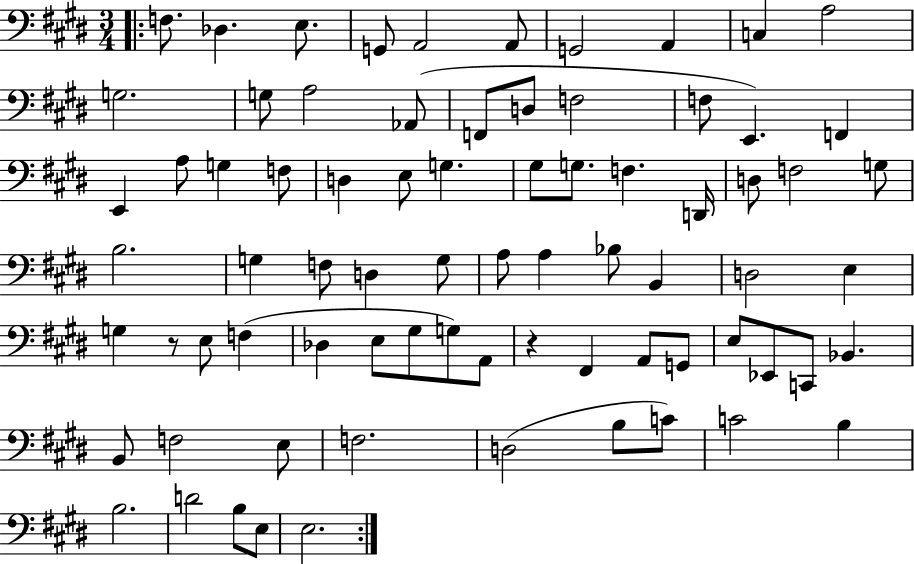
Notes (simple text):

F3/e. Db3/q. E3/e. G2/e A2/h A2/e G2/h A2/q C3/q A3/h G3/h. G3/e A3/h Ab2/e F2/e D3/e F3/h F3/e E2/q. F2/q E2/q A3/e G3/q F3/e D3/q E3/e G3/q. G#3/e G3/e. F3/q. D2/s D3/e F3/h G3/e B3/h. G3/q F3/e D3/q G3/e A3/e A3/q Bb3/e B2/q D3/h E3/q G3/q R/e E3/e F3/q Db3/q E3/e G#3/e G3/e A2/e R/q F#2/q A2/e G2/e E3/e Eb2/e C2/e Bb2/q. B2/e F3/h E3/e F3/h. D3/h B3/e C4/e C4/h B3/q B3/h. D4/h B3/e E3/e E3/h.